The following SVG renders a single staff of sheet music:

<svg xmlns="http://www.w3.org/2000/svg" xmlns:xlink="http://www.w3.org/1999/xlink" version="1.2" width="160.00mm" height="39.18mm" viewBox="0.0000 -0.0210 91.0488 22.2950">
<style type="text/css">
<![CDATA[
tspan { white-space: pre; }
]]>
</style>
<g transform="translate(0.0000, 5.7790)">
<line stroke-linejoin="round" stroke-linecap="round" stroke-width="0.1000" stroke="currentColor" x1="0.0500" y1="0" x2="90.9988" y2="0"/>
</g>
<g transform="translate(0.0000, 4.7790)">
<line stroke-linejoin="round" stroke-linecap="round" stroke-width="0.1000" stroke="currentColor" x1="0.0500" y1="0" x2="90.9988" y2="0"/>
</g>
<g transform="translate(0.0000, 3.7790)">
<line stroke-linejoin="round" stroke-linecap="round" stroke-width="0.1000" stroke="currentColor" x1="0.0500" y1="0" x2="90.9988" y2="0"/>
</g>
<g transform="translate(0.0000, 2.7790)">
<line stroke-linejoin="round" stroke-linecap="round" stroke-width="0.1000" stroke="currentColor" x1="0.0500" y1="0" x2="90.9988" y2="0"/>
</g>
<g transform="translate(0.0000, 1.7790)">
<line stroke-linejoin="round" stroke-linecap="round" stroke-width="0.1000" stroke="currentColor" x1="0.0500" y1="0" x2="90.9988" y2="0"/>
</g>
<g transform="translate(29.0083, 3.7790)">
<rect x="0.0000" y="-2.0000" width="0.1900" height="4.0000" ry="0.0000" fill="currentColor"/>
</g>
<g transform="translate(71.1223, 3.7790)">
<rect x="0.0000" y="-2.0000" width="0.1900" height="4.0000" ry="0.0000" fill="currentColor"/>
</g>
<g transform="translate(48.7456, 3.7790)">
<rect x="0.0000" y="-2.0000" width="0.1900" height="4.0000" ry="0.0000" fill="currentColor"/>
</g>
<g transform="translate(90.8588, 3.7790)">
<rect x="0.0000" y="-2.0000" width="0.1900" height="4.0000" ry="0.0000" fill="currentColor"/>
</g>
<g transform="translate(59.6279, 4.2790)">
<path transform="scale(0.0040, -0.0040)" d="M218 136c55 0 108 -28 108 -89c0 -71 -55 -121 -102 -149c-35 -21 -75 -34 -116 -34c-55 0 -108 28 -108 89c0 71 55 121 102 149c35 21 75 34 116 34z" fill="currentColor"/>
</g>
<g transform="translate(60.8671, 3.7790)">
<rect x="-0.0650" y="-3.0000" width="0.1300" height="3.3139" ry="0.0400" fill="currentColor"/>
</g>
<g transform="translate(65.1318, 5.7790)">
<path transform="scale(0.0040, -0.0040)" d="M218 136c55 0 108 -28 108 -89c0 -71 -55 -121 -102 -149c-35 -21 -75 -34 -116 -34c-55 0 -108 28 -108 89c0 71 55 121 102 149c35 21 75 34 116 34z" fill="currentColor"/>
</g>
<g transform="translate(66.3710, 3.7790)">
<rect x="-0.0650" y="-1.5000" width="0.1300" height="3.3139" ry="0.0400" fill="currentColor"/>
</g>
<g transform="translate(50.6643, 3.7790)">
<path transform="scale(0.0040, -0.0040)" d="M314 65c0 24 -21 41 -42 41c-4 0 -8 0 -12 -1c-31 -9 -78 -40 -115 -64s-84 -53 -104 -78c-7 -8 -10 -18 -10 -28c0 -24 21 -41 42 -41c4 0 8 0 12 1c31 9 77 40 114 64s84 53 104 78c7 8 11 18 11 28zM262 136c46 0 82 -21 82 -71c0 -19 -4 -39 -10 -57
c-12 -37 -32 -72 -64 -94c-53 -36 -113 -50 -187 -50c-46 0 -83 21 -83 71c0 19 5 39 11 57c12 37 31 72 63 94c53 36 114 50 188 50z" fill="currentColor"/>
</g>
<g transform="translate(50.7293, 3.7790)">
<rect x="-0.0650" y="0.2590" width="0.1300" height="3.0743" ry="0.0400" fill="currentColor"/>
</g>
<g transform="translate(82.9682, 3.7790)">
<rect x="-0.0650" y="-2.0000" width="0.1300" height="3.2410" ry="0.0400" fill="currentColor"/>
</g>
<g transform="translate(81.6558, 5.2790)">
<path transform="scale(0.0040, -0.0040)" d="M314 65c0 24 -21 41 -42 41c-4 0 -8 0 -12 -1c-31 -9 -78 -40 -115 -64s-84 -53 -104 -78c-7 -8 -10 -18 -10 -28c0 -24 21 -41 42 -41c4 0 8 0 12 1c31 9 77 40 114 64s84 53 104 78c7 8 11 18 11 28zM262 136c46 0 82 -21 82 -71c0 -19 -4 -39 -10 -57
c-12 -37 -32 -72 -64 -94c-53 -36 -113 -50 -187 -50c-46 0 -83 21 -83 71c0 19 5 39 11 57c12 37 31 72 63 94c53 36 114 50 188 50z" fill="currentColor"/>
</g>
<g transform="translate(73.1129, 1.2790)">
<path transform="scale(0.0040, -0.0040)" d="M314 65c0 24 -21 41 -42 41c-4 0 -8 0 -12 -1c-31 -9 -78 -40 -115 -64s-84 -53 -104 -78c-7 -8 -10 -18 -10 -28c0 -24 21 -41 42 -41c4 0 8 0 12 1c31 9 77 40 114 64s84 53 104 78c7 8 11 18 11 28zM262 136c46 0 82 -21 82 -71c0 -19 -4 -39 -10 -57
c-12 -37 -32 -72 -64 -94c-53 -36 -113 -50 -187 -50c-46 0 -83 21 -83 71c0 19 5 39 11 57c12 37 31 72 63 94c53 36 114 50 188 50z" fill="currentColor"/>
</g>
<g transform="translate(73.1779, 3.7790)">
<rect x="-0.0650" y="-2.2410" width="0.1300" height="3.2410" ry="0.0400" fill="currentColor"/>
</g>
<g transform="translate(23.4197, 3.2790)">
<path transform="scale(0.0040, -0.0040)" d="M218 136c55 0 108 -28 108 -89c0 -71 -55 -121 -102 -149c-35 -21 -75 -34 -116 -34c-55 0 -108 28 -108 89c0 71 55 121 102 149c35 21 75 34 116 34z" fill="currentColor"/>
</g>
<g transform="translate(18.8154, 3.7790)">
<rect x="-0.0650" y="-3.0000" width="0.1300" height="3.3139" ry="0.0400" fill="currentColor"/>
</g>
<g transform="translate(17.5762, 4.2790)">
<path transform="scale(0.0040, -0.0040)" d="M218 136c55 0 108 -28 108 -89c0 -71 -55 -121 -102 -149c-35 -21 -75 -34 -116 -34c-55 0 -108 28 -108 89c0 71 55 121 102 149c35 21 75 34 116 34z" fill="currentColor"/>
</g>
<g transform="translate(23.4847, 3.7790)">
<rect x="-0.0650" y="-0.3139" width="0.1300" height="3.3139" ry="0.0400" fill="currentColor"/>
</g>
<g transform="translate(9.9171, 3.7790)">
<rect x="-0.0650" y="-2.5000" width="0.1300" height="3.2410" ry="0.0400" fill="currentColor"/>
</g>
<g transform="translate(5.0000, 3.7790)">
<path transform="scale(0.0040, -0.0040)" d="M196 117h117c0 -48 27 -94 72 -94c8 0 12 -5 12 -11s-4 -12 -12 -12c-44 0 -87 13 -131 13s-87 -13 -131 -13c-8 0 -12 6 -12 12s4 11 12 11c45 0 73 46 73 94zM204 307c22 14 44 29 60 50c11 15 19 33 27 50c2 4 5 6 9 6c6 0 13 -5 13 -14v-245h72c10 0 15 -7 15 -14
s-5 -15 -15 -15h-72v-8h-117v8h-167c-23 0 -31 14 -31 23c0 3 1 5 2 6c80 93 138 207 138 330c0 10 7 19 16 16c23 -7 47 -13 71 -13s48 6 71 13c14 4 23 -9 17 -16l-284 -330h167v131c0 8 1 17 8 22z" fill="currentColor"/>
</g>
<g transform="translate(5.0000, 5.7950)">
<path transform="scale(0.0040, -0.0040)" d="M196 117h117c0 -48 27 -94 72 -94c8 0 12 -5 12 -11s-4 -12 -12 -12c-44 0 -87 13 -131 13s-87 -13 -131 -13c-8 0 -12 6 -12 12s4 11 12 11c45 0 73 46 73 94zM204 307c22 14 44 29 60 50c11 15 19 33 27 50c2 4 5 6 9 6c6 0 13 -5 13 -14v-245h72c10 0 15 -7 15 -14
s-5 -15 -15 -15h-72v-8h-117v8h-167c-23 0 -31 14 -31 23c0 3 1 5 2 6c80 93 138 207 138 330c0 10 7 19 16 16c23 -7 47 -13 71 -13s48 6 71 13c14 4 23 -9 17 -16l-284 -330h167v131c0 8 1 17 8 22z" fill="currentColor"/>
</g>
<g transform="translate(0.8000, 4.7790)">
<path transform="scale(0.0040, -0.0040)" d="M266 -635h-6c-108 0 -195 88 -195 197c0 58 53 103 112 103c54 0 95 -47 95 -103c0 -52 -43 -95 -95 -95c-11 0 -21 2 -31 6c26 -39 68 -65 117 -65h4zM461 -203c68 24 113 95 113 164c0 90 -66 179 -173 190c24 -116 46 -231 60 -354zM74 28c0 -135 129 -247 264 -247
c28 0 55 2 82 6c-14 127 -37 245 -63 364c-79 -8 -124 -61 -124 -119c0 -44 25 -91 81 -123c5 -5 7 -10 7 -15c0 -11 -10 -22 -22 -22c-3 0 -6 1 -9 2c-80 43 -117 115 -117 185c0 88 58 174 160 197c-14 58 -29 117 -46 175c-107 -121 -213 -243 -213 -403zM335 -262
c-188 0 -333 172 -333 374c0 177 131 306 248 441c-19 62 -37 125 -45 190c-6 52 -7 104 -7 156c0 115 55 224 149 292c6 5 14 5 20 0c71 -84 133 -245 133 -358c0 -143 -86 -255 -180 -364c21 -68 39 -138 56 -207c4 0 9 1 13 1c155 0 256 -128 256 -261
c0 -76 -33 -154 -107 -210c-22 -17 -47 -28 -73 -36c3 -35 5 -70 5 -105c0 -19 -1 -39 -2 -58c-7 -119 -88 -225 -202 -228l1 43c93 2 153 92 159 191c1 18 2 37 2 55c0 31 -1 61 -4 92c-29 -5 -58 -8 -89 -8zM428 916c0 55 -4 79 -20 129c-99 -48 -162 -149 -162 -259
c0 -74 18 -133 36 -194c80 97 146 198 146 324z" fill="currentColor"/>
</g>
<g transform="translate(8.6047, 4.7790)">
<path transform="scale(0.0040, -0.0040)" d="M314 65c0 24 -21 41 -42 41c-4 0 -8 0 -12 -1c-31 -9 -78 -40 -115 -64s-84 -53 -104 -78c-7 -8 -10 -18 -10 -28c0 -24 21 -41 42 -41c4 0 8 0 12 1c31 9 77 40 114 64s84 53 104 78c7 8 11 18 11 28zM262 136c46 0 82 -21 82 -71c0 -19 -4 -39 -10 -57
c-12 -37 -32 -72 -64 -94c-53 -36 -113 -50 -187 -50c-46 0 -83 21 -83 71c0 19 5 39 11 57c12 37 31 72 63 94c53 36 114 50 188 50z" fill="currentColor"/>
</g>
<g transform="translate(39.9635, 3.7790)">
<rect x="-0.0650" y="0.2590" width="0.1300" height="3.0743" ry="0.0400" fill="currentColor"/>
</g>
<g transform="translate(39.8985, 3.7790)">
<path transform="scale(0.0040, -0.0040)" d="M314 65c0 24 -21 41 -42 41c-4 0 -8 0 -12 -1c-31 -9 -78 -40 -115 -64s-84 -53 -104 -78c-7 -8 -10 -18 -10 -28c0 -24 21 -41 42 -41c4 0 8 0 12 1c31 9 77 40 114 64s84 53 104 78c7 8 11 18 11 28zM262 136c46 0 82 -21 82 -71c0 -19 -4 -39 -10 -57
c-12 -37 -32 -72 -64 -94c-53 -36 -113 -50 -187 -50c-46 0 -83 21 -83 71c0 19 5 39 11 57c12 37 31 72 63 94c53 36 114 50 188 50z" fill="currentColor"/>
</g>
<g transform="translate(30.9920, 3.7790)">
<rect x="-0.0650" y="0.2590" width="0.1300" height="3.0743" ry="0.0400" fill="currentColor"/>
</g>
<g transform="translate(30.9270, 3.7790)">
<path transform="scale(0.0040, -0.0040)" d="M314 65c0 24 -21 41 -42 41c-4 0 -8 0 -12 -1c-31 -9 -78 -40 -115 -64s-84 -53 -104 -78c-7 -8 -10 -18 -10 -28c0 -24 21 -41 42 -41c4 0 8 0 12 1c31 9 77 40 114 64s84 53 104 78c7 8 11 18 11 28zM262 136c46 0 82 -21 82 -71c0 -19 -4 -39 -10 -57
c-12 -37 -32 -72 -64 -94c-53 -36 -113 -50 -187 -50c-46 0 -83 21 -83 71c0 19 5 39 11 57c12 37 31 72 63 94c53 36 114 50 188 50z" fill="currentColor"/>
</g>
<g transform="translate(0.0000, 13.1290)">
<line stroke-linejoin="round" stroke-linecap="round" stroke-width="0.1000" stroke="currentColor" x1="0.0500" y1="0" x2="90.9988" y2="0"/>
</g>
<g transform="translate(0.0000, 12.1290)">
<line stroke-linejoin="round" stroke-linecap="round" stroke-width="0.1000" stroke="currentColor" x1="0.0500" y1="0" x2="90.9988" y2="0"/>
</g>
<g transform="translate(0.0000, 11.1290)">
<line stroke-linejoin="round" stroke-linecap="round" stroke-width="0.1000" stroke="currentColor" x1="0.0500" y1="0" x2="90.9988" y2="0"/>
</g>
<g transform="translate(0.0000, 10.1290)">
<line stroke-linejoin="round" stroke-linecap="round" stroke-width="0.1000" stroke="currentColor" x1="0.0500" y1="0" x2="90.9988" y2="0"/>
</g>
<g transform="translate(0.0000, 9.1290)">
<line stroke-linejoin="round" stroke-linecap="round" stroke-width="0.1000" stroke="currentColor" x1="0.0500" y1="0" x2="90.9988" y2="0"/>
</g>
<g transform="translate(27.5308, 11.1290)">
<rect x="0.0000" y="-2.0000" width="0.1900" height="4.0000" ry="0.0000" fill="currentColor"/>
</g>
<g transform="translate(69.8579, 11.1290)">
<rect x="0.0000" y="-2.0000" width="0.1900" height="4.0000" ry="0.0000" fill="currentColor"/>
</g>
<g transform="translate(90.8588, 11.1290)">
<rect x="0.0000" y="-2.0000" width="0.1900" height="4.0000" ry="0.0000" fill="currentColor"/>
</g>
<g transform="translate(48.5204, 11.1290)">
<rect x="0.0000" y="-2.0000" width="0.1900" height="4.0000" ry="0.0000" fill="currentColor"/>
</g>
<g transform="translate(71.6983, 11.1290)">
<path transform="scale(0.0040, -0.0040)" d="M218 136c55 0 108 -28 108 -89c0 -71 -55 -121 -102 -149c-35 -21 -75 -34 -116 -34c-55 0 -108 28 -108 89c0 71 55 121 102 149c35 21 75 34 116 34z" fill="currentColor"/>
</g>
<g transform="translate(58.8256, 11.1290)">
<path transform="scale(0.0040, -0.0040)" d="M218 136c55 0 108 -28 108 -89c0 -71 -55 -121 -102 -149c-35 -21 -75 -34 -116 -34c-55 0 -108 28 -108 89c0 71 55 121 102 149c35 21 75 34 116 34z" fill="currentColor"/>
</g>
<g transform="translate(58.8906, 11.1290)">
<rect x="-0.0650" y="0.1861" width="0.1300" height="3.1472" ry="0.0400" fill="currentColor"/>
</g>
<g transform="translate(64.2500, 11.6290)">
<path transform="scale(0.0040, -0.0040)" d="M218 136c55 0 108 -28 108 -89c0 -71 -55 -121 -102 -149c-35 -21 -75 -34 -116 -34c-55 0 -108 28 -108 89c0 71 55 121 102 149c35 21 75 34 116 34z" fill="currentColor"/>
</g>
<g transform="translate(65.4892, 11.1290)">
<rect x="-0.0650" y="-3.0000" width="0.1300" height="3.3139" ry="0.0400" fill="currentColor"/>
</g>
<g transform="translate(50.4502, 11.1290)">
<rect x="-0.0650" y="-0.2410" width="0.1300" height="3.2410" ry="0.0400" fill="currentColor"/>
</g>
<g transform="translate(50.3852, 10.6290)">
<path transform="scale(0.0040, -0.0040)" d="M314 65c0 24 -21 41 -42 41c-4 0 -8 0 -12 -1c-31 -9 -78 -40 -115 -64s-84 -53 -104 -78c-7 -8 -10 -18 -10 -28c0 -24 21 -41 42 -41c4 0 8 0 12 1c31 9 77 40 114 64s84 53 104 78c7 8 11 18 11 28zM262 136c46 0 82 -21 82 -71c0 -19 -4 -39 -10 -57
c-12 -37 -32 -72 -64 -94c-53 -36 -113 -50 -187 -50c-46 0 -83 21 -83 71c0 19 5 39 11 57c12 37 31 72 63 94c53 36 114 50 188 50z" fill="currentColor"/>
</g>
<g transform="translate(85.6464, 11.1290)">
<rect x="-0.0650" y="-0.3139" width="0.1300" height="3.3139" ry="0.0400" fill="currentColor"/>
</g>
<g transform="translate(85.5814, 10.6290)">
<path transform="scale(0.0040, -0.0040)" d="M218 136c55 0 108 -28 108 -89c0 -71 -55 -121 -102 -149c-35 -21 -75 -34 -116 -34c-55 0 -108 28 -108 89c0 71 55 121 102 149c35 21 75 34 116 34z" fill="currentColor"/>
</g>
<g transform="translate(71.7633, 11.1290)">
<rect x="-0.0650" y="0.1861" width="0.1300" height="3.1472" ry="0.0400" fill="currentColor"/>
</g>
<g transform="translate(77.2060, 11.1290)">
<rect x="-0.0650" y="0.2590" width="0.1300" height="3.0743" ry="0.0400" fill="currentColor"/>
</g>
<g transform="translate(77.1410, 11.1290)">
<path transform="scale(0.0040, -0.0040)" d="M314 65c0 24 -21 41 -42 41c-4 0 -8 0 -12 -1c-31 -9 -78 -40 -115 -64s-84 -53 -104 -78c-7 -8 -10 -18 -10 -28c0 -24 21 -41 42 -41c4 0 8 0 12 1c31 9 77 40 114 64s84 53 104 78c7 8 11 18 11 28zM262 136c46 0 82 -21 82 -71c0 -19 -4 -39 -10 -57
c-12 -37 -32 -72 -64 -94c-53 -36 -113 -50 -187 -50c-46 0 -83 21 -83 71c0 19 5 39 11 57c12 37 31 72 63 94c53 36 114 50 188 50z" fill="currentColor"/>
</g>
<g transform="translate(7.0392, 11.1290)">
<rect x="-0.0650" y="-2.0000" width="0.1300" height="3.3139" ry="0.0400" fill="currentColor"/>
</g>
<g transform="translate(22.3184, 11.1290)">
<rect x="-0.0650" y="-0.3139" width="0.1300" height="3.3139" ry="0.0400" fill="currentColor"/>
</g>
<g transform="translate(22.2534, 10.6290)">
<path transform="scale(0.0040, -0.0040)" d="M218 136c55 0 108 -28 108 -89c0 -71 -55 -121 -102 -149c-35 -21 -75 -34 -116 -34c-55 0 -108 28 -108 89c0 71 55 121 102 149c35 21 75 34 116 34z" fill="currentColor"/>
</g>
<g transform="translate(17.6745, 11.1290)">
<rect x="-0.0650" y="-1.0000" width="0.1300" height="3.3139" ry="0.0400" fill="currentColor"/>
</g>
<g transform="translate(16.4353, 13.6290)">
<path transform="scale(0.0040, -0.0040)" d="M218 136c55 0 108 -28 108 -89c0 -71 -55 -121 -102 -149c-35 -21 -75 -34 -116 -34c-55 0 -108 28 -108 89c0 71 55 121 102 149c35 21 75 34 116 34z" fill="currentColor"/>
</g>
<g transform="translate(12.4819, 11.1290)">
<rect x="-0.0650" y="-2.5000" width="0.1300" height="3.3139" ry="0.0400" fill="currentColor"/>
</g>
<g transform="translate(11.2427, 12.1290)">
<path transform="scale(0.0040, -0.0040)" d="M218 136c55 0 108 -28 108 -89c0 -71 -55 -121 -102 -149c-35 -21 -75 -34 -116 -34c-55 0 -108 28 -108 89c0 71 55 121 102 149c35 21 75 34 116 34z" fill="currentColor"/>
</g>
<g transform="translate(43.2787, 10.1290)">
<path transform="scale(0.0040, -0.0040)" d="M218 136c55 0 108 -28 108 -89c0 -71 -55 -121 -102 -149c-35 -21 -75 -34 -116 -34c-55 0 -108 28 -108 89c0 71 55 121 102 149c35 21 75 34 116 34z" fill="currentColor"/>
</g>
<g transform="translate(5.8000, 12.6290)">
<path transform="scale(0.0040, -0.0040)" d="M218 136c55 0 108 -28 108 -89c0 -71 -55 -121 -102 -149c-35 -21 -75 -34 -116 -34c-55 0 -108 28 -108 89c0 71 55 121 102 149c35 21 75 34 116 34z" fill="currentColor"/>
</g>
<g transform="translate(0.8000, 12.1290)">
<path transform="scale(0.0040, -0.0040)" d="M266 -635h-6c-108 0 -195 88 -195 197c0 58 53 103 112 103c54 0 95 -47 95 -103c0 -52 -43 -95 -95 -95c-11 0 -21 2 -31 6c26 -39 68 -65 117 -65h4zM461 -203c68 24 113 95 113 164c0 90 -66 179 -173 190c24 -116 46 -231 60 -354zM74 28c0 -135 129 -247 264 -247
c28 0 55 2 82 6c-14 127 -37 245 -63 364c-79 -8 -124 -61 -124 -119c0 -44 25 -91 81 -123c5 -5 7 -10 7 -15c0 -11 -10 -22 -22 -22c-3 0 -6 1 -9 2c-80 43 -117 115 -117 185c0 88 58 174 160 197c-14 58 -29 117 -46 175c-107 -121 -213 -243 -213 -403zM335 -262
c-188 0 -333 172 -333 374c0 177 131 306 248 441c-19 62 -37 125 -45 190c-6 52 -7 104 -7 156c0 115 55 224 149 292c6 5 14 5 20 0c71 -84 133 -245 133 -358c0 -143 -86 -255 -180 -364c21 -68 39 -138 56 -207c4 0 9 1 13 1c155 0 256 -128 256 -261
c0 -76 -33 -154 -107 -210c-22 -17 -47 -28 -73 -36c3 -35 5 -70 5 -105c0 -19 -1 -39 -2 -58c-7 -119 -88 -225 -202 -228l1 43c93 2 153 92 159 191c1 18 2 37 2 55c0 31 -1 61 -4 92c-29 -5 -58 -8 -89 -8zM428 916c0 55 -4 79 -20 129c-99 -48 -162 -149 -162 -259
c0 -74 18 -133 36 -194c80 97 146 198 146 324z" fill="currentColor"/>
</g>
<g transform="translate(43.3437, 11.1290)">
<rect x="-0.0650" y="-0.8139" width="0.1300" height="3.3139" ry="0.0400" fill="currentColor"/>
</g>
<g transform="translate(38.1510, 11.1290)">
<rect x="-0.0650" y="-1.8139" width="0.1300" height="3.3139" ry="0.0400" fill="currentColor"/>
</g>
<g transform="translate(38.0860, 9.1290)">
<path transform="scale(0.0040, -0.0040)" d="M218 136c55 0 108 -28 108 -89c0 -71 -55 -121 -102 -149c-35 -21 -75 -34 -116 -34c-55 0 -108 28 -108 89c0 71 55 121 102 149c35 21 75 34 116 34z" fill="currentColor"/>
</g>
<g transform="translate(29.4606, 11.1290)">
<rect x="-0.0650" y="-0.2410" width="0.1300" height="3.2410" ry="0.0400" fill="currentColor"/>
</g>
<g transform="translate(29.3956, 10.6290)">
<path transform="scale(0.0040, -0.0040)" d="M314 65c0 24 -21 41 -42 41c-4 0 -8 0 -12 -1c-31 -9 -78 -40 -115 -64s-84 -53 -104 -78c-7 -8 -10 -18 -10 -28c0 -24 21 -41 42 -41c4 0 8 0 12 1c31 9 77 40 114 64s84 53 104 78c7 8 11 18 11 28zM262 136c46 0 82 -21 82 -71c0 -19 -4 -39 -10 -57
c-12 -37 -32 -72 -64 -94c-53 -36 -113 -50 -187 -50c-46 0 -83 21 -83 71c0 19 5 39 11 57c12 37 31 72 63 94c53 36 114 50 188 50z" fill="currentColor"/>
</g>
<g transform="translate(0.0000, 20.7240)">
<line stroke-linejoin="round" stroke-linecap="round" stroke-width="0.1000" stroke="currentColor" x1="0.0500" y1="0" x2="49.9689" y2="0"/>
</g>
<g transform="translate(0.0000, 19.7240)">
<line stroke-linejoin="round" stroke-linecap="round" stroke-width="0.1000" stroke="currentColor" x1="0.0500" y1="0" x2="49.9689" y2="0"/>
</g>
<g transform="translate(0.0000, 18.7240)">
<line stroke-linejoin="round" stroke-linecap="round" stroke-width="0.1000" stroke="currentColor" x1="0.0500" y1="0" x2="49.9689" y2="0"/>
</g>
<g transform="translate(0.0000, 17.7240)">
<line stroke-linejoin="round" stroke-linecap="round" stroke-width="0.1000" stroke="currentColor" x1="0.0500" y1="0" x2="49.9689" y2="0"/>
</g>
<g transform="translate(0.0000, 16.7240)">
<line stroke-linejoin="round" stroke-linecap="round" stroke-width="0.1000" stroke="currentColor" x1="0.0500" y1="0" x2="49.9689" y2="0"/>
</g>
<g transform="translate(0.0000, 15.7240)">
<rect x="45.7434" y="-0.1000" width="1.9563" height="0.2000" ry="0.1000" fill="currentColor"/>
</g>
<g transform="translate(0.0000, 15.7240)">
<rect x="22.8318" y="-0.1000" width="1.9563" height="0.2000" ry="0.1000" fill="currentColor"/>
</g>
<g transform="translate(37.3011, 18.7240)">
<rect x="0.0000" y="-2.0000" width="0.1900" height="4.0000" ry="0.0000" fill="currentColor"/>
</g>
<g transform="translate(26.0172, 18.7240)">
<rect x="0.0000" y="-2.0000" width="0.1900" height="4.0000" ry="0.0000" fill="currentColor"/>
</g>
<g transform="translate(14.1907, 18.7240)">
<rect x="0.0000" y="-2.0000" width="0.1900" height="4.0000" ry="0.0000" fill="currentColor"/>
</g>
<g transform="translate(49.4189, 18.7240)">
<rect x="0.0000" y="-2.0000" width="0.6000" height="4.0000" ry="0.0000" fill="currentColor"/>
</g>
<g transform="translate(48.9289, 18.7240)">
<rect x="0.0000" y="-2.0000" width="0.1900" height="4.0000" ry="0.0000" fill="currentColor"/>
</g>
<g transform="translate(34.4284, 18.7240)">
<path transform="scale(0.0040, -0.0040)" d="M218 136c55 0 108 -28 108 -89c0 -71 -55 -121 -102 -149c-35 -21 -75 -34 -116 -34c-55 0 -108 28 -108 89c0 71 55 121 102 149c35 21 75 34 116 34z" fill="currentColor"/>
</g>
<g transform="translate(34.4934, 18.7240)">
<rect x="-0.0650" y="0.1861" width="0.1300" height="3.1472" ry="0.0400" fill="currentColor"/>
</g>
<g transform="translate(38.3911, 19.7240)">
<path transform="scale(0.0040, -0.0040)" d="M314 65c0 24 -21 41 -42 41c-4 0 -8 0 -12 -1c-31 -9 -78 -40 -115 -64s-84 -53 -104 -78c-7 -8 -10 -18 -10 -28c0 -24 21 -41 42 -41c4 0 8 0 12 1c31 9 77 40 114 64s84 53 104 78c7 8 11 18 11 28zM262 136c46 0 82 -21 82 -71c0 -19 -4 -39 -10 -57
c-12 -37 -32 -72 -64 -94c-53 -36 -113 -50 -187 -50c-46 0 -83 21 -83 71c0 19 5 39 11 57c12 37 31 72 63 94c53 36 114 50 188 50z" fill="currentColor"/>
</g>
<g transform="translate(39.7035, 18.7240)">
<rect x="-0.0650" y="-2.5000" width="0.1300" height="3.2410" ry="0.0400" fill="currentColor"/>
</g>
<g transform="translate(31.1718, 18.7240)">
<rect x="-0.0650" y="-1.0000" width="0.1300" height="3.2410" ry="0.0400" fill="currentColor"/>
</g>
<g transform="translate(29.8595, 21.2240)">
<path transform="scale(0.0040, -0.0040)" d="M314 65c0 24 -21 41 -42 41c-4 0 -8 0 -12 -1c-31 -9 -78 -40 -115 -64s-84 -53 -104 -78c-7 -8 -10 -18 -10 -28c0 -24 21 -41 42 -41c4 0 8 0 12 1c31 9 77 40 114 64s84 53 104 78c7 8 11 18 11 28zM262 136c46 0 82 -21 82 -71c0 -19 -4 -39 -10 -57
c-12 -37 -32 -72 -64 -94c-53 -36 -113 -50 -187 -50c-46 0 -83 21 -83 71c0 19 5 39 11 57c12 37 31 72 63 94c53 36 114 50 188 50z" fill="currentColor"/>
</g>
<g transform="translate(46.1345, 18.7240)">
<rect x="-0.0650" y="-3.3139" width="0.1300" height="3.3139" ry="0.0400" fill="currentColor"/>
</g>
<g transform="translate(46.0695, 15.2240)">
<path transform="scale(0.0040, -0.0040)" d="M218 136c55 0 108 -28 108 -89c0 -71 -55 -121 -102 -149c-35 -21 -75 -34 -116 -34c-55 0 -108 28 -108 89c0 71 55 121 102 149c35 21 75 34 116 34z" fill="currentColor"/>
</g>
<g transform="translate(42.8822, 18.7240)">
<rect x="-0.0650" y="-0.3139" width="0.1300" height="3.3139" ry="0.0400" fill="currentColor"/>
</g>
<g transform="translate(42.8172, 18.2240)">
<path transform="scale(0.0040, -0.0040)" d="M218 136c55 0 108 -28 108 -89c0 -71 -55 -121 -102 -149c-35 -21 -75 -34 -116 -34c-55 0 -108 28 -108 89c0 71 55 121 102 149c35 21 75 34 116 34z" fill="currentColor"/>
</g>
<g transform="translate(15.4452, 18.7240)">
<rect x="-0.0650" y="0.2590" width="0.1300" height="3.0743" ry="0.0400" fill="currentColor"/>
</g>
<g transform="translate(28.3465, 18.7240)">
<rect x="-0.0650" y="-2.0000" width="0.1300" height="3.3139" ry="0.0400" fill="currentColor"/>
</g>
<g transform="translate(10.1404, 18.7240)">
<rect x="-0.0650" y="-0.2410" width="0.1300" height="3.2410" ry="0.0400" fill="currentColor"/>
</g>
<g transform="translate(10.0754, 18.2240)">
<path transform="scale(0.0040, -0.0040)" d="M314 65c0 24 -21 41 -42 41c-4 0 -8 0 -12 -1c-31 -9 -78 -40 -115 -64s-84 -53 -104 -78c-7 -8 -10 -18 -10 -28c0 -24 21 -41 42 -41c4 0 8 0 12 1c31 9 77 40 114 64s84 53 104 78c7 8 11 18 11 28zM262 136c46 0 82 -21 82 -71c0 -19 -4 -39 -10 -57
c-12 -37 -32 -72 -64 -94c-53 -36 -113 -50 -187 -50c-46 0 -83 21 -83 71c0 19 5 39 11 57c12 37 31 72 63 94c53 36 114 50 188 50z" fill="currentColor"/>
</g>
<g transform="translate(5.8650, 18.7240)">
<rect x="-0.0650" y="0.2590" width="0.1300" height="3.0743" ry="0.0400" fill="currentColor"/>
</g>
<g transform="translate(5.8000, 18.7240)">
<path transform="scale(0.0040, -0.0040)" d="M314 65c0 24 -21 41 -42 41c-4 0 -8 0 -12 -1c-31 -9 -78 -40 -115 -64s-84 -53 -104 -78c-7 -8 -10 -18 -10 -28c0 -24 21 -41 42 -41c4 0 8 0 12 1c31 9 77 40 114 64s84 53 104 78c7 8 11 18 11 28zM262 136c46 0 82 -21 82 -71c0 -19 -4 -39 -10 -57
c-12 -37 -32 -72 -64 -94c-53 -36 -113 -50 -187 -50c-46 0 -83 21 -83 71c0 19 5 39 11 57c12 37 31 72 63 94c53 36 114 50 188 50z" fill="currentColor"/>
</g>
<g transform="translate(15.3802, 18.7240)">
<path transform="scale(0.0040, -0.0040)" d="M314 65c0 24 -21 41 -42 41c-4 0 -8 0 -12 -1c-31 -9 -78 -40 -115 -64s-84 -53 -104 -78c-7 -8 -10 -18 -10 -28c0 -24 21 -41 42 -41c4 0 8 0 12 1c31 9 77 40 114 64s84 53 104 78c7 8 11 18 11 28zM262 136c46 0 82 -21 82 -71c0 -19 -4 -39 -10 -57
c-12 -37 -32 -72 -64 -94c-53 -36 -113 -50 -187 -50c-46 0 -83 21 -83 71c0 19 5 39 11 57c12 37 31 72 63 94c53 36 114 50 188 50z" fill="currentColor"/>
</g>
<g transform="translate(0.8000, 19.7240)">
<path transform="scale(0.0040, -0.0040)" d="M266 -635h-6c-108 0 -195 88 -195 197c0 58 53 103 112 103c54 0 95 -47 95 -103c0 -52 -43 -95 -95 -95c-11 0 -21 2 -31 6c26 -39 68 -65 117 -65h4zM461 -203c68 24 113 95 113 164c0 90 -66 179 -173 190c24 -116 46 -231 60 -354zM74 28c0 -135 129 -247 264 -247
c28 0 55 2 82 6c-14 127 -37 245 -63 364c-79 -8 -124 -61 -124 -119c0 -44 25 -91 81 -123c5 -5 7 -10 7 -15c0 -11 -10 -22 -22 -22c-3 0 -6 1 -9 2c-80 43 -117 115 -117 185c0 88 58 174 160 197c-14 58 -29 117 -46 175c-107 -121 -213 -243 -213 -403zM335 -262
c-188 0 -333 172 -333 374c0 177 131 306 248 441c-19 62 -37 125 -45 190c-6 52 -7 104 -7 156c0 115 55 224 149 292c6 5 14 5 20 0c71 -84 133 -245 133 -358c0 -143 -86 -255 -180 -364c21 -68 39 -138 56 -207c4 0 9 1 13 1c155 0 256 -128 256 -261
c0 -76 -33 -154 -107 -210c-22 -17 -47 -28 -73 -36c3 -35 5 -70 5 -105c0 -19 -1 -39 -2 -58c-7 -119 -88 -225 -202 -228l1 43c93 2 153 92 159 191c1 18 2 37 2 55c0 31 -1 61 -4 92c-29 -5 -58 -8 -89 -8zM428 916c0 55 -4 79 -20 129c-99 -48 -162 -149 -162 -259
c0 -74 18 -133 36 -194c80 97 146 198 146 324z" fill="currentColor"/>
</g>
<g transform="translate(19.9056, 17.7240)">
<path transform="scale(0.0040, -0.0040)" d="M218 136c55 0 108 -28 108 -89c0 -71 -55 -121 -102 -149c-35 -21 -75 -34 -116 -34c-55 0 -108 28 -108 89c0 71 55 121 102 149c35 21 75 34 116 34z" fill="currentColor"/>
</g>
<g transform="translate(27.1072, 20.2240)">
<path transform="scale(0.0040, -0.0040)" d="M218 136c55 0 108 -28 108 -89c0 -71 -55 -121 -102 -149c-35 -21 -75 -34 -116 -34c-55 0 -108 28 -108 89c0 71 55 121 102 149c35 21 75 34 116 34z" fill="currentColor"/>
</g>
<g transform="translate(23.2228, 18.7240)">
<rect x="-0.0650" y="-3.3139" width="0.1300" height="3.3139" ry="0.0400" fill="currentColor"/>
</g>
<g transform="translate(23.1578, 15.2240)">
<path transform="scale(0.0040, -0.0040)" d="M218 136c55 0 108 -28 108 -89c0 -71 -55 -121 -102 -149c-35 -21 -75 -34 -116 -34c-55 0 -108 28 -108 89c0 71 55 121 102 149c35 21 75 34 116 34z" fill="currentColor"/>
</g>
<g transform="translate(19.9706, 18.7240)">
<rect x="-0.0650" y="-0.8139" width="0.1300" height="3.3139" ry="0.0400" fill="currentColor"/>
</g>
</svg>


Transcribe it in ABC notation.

X:1
T:
M:4/4
L:1/8
K:C
G4 A2 c2 | B4 B4 | B4 A2 E2 | g4 F4 |
F2 G2 D2 c2 | c4 f2 d2 | c4 B2 A2 | B2 B4 c2 |
B4 c4 | B4 d2 b2 | F2 D4 B2 | G4 c2 b2 |]